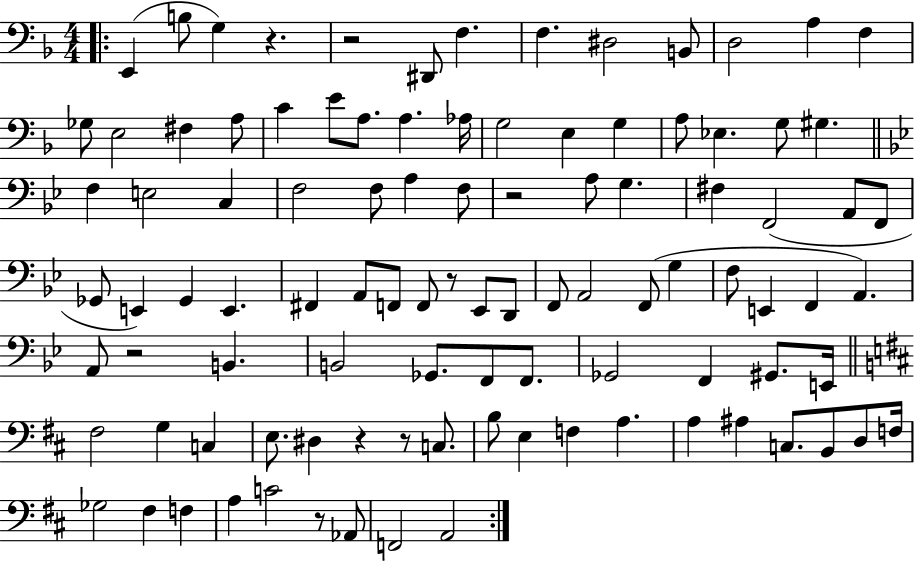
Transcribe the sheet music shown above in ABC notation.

X:1
T:
M:4/4
L:1/8
K:F clef=bass
|: (E,,2 =B, G,2) z3 | z4 ^D,, F,3 | F,3 ^D,4 =B,, | D,4 A,2 F,2 |
_G, E,4 ^F,2 A, | C2 E A,3/2 A,3 _A,/2 | G,4 E,2 G,2 | A, _E,3 G, ^G,3 ||
K:Bb clef=bass
F,2 =E,4 C,2 | F,4 F, A,2 F, | z4 A, G,3 | ^F,2 (=F,,4 A,, =F,, |
_G,, =E,,2) _G,,2 =E,,3 | ^F,,2 A,, =F,, =F,, z E,, D,, | F,, A,,4 (F,, G,2 | F, =E,,2 F,,2 A,,3) |
A,, z4 =B,,3 | =B,,4 _G,,3/2 F,, F,,3/2 | _G,,4 F,,2 ^G,,3/2 =E,,/2 ||
K:Bm clef=bass
F,4 G,2 =C,2 | E,3/2 ^D,2 z2 z =C,3/2 | B, E,2 =F,2 A,3 | A,2 ^A,2 =C,3/2 B,, D, =F,/2 |
_G,4 F,2 =F,2 | A,2 =C4 z _A,, | =F,,4 A,,4 :|